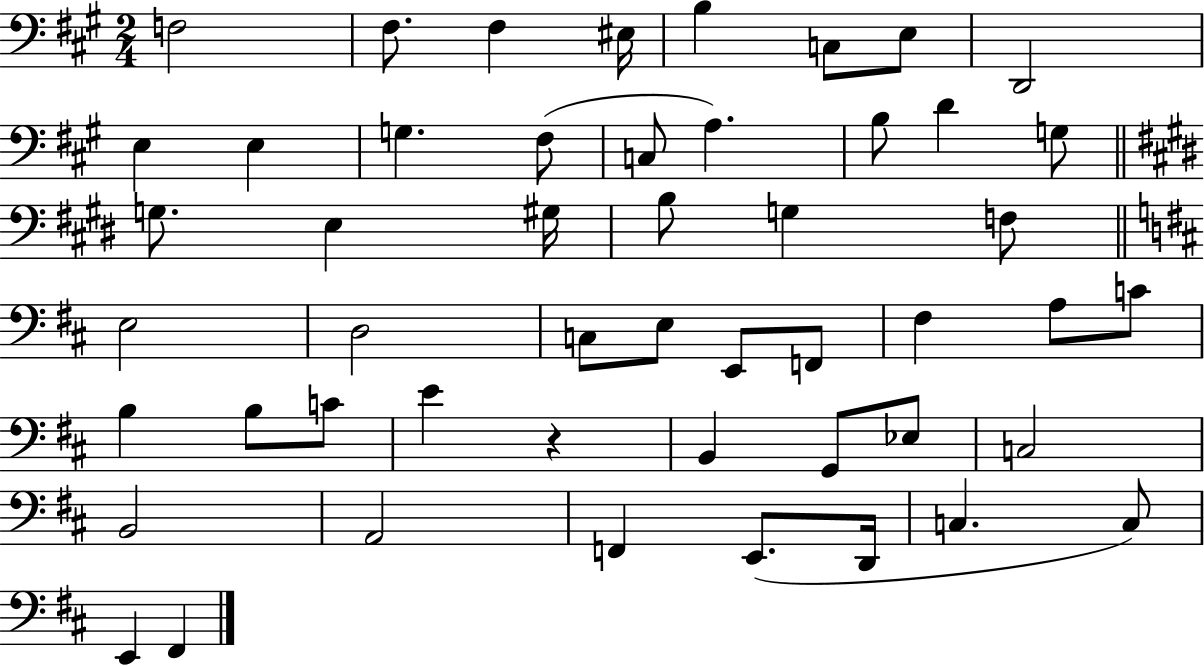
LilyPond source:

{
  \clef bass
  \numericTimeSignature
  \time 2/4
  \key a \major
  f2 | fis8. fis4 eis16 | b4 c8 e8 | d,2 | \break e4 e4 | g4. fis8( | c8 a4.) | b8 d'4 g8 | \break \bar "||" \break \key e \major g8. e4 gis16 | b8 g4 f8 | \bar "||" \break \key d \major e2 | d2 | c8 e8 e,8 f,8 | fis4 a8 c'8 | \break b4 b8 c'8 | e'4 r4 | b,4 g,8 ees8 | c2 | \break b,2 | a,2 | f,4 e,8.( d,16 | c4. c8) | \break e,4 fis,4 | \bar "|."
}